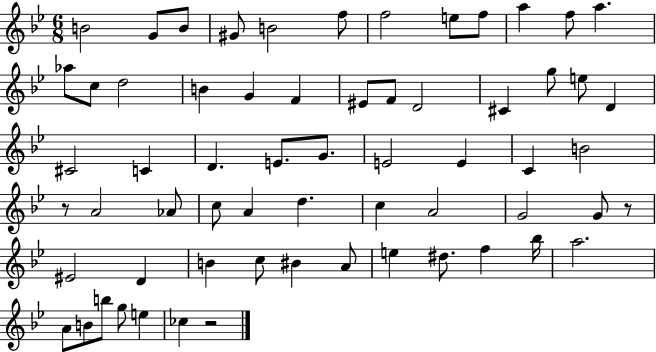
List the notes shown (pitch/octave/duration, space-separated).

B4/h G4/e B4/e G#4/e B4/h F5/e F5/h E5/e F5/e A5/q F5/e A5/q. Ab5/e C5/e D5/h B4/q G4/q F4/q E#4/e F4/e D4/h C#4/q G5/e E5/e D4/q C#4/h C4/q D4/q. E4/e. G4/e. E4/h E4/q C4/q B4/h R/e A4/h Ab4/e C5/e A4/q D5/q. C5/q A4/h G4/h G4/e R/e E#4/h D4/q B4/q C5/e B#4/q A4/e E5/q D#5/e. F5/q Bb5/s A5/h. A4/e B4/e B5/e G5/e E5/q Cb5/q R/h